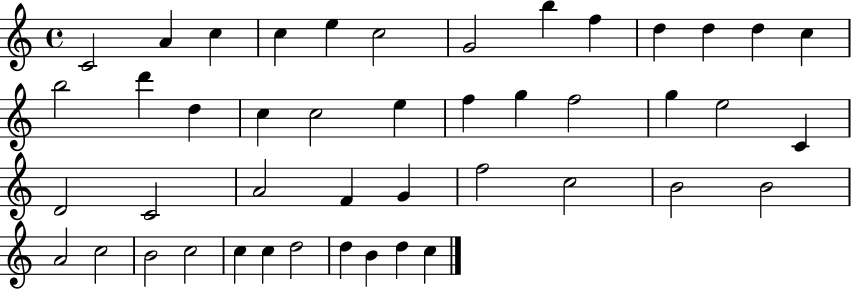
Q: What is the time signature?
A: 4/4